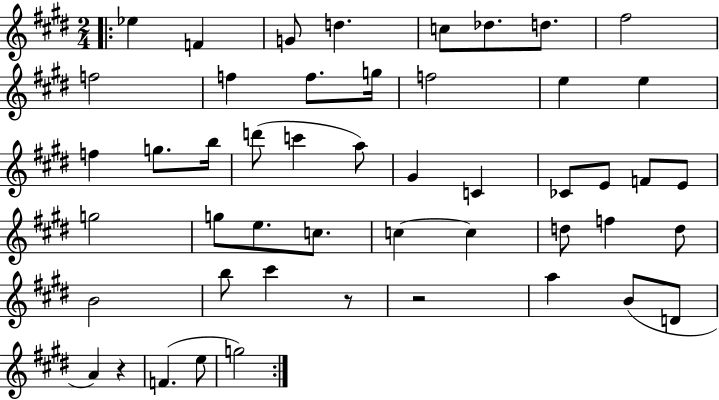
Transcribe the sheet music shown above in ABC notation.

X:1
T:
M:2/4
L:1/8
K:E
|: _e2 =F2 | =G =d3 | =c _d3/2 =d3/2 | f4 |
=f4 | =f2 =f3/2 =g/2 | =f4 | e2 e2 |
=f2 =g3/2 b/2 | (=d' =c'2 a) | G2 =C2 | _C E =F E |
=g4 | =g e3/2 =c3/2 | =c2- =c2 | =d =f2 =d |
B4 | b c'2 z | z4 | a2 (B =D |
A2) z2 | (=F3 e | =g4) :|